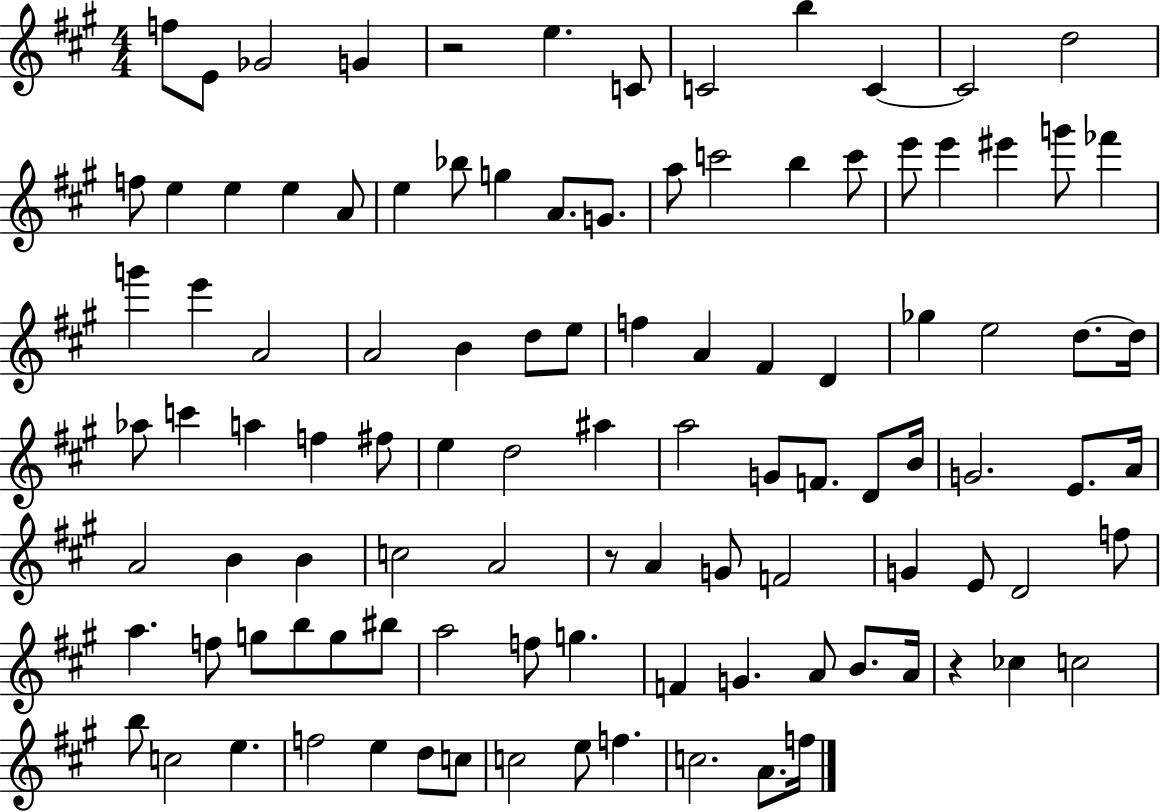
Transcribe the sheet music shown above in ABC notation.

X:1
T:
M:4/4
L:1/8
K:A
=f E _G4 =G2 | z4 e3 =C | =C4 b2 =C2- | =C4 d4 |
=f e2 e2 e2 A | e2 _b =g2 A3/2 =G3/2 | a =c'4 b2 =c' | e' e'2 ^e'2 =g' _f'2 |
=g'2 e'2 A4 | A4 B2 d e | =f2 A2 ^F2 D2 | _g2 e4 d3/2- d/2 |
_a =c'2 =a2 =f2 ^f | e2 d4 ^a2 | a4 =G =F3/2 D B/2 | =G6 E3/2 A/2 |
A4 B2 B2 | =c4 A4 | z A2 =G =F4 | =G2 E D4 =f |
a3 =f =g b =g ^b | a4 =f =g3 | =F2 =G3 A B3/2 A/2 | z2 _c2 =c4 |
b =c4 e3 | =f4 e2 d =c | =c4 e =f3 | =c6 A3/2 =f/2 |]